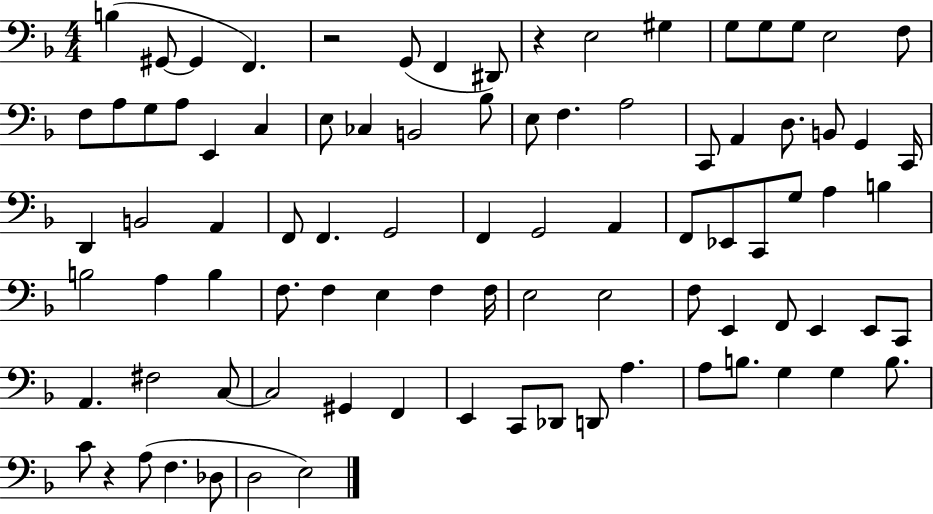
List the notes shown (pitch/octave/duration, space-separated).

B3/q G#2/e G#2/q F2/q. R/h G2/e F2/q D#2/e R/q E3/h G#3/q G3/e G3/e G3/e E3/h F3/e F3/e A3/e G3/e A3/e E2/q C3/q E3/e Cb3/q B2/h Bb3/e E3/e F3/q. A3/h C2/e A2/q D3/e. B2/e G2/q C2/s D2/q B2/h A2/q F2/e F2/q. G2/h F2/q G2/h A2/q F2/e Eb2/e C2/e G3/e A3/q B3/q B3/h A3/q B3/q F3/e. F3/q E3/q F3/q F3/s E3/h E3/h F3/e E2/q F2/e E2/q E2/e C2/e A2/q. F#3/h C3/e C3/h G#2/q F2/q E2/q C2/e Db2/e D2/e A3/q. A3/e B3/e. G3/q G3/q B3/e. C4/e R/q A3/e F3/q. Db3/e D3/h E3/h